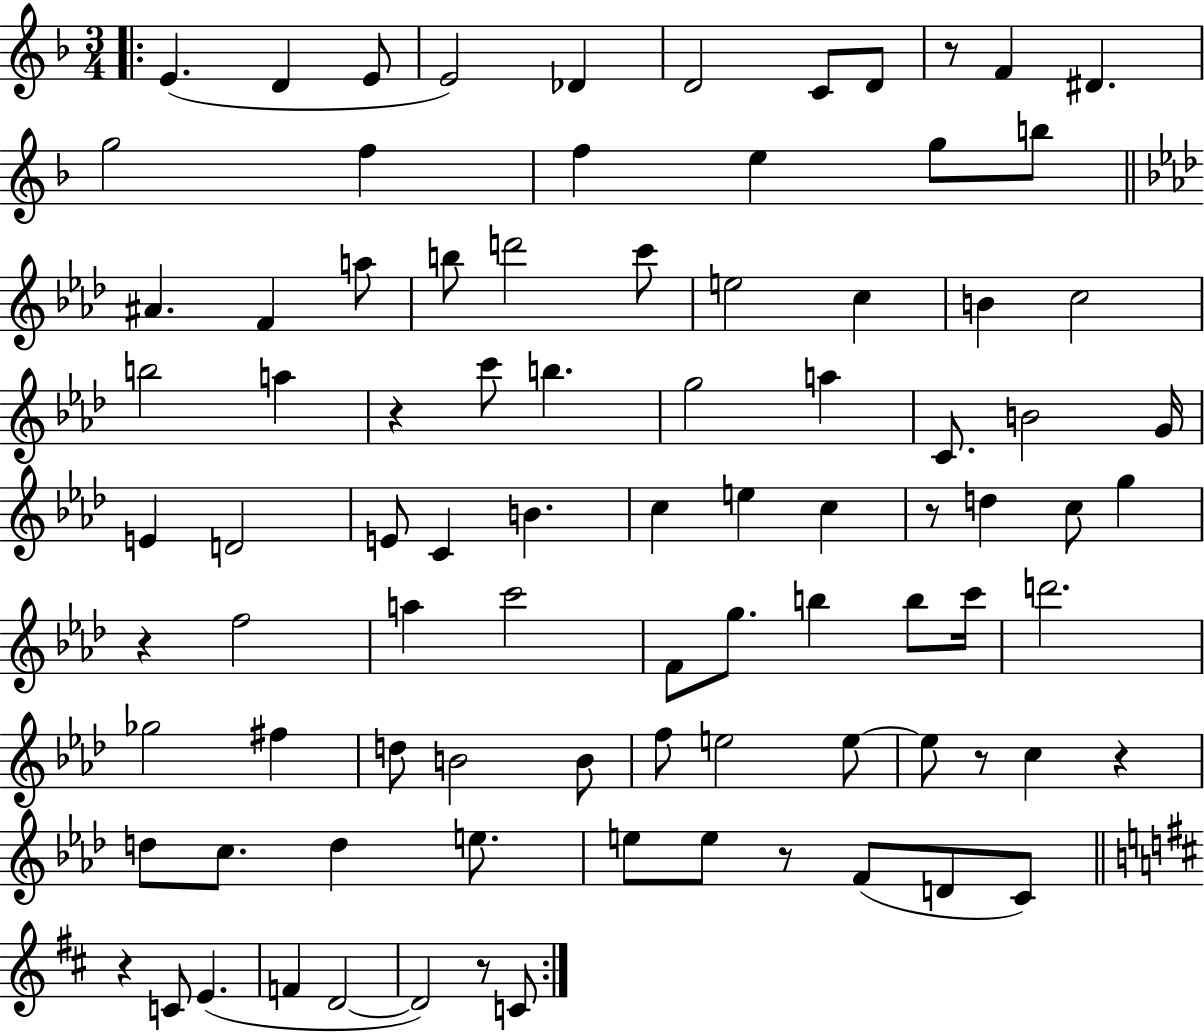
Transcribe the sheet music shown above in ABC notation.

X:1
T:
M:3/4
L:1/8
K:F
|: (E3 D2 E | E4) _D2 | D4 C D | z F2 ^D3 |
g4 f2 | f2 e2 g =b ||
K:Fm
^A3 F2 =a | =b =d'4 c' | =e4 c2 | =B2 c4 |
=b4 =a2 | z2 c' =b3 | g4 =a2 | C3/2 =B4 G/2 |
=E2 =D4 | =E C2 =B3 | c2 =e2 c2 | z =d2 c g2 |
z2 f4 | =a2 c'4 | F g3/2 =b2 =b c'/2 | =d'6 |
_g4 ^f2 | =d =B4 =B | f =e4 =e- | =e z c2 z2 |
=d c3/2 =d2 =e3/2 | =e =e z (F =D C) ||
K:Bm
z2 =C (E3 | =F2 D4- | D4) z =C :|